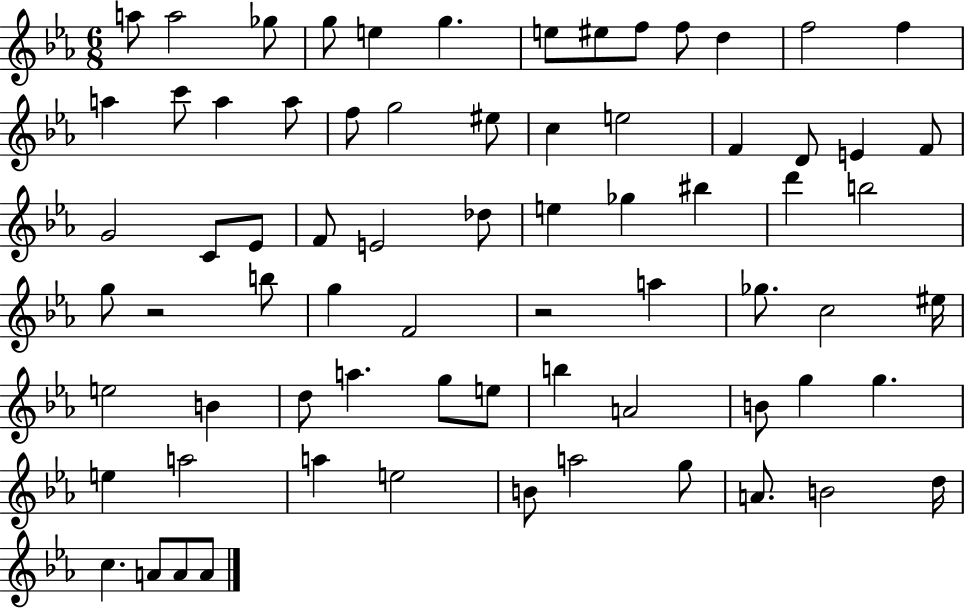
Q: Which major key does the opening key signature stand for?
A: Eb major